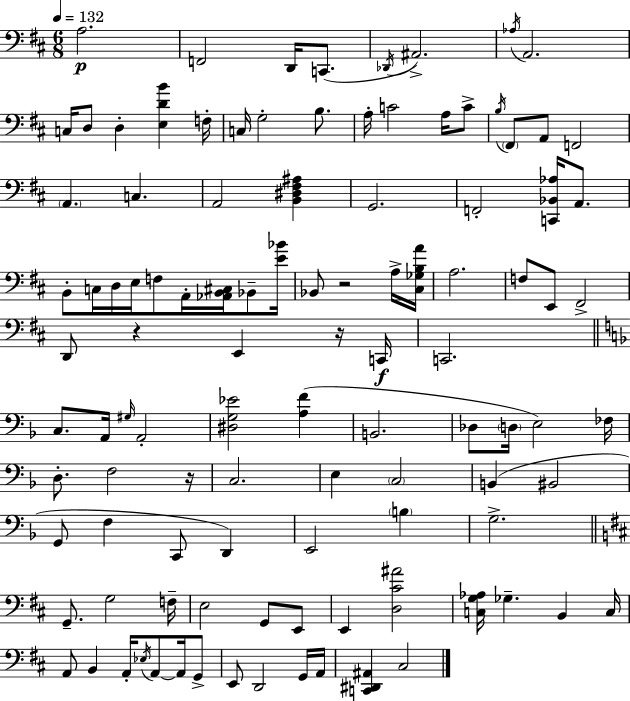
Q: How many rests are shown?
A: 4